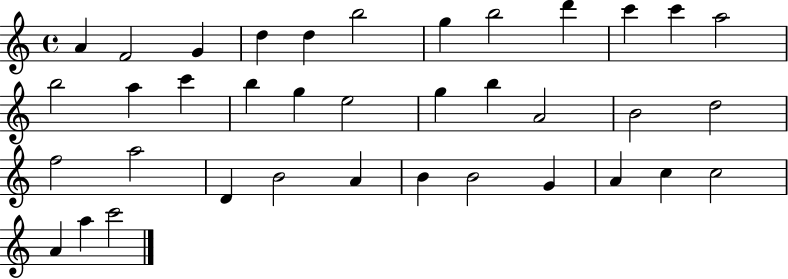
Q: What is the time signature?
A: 4/4